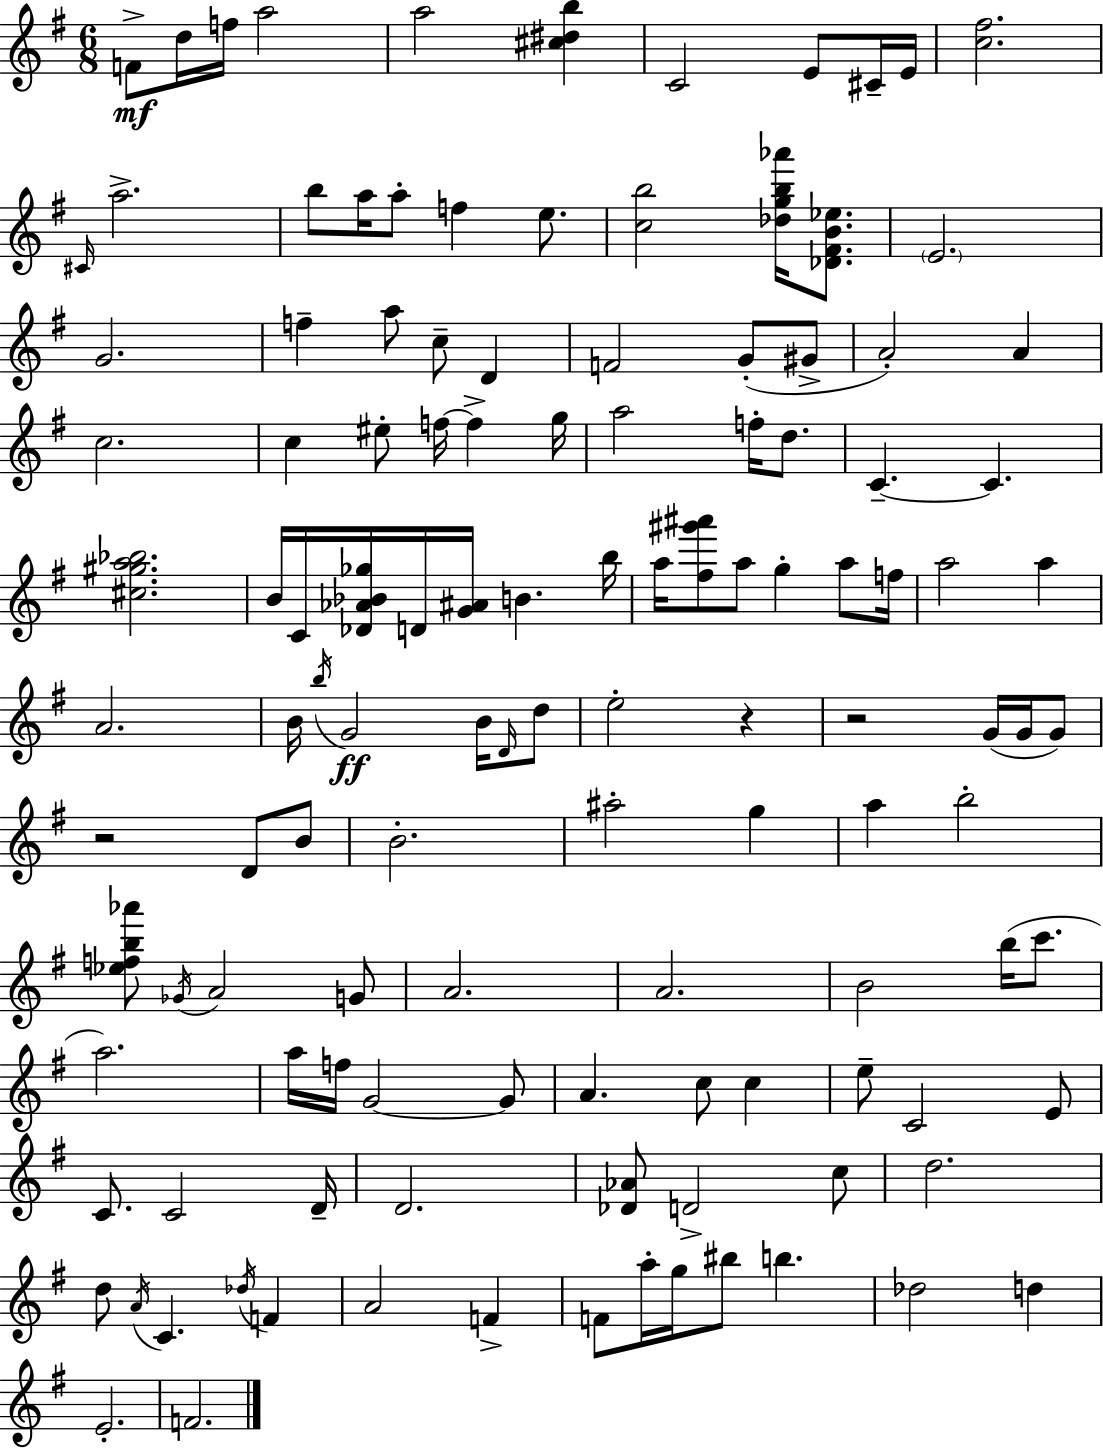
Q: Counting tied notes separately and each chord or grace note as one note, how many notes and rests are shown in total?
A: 124